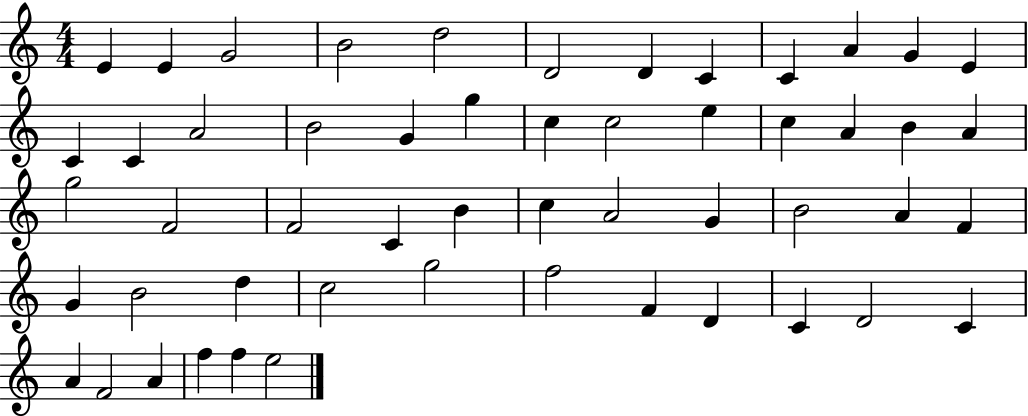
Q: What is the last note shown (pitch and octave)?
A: E5